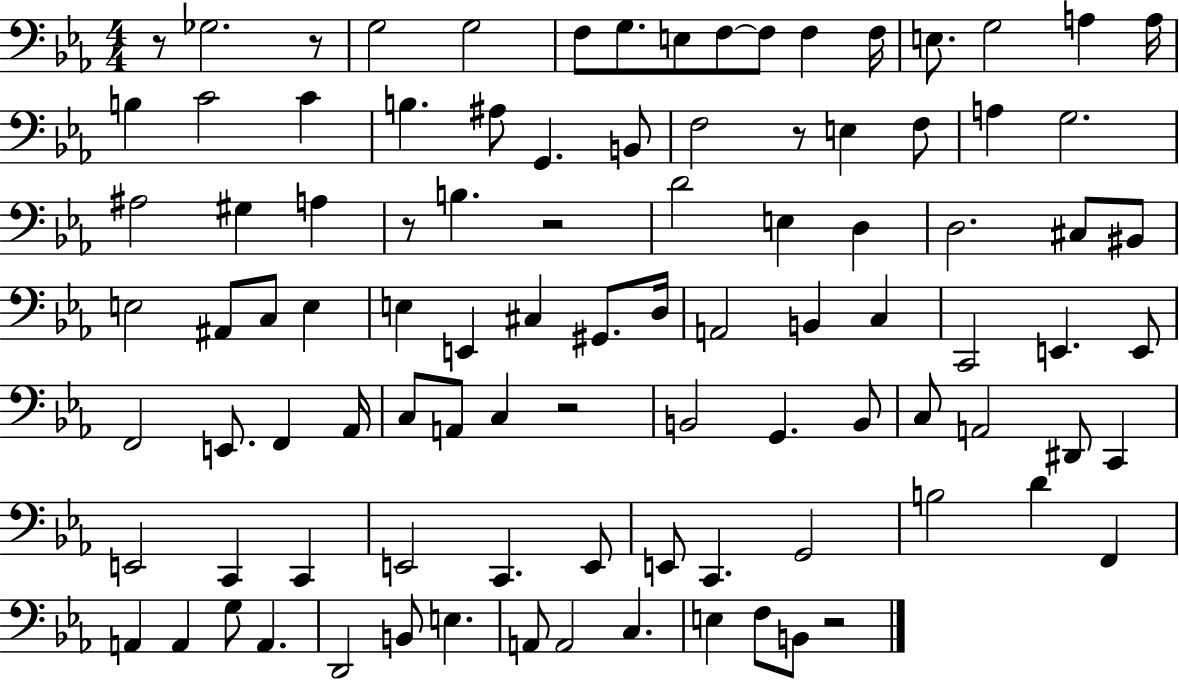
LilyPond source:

{
  \clef bass
  \numericTimeSignature
  \time 4/4
  \key ees \major
  r8 ges2. r8 | g2 g2 | f8 g8. e8 f8~ f8 f4 f16 | e8. g2 a4 a16 | \break b4 c'2 c'4 | b4. ais8 g,4. b,8 | f2 r8 e4 f8 | a4 g2. | \break ais2 gis4 a4 | r8 b4. r2 | d'2 e4 d4 | d2. cis8 bis,8 | \break e2 ais,8 c8 e4 | e4 e,4 cis4 gis,8. d16 | a,2 b,4 c4 | c,2 e,4. e,8 | \break f,2 e,8. f,4 aes,16 | c8 a,8 c4 r2 | b,2 g,4. b,8 | c8 a,2 dis,8 c,4 | \break e,2 c,4 c,4 | e,2 c,4. e,8 | e,8 c,4. g,2 | b2 d'4 f,4 | \break a,4 a,4 g8 a,4. | d,2 b,8 e4. | a,8 a,2 c4. | e4 f8 b,8 r2 | \break \bar "|."
}